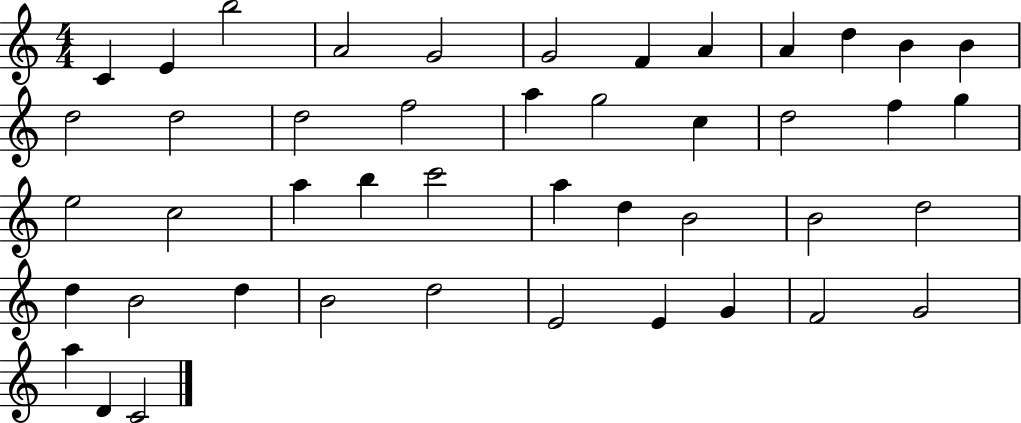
X:1
T:
M:4/4
L:1/8
K:C
C2 E2 b4 | A4 G4 | G4 F2 A2 | A2 d2 B2 B2 |
d4 d4 | d4 f4 | a2 g4 c2 | d4 f2 g2 |
e4 c4 | a2 b2 c'4 | a2 d2 B4 | B4 d4 |
d2 B4 d2 | B4 d4 | E4 E2 G2 | F4 G4 |
a2 D2 C4 |]